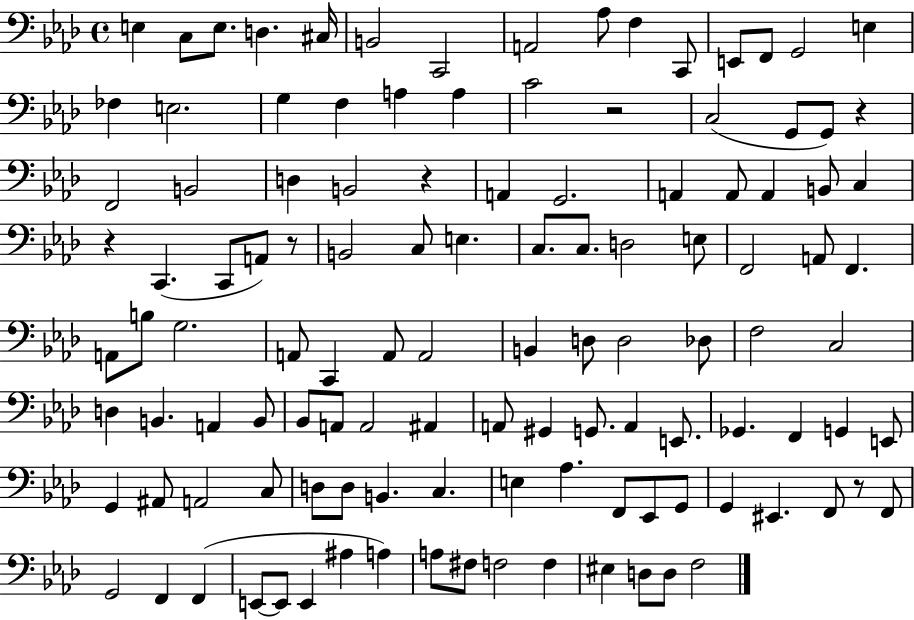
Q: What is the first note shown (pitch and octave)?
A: E3